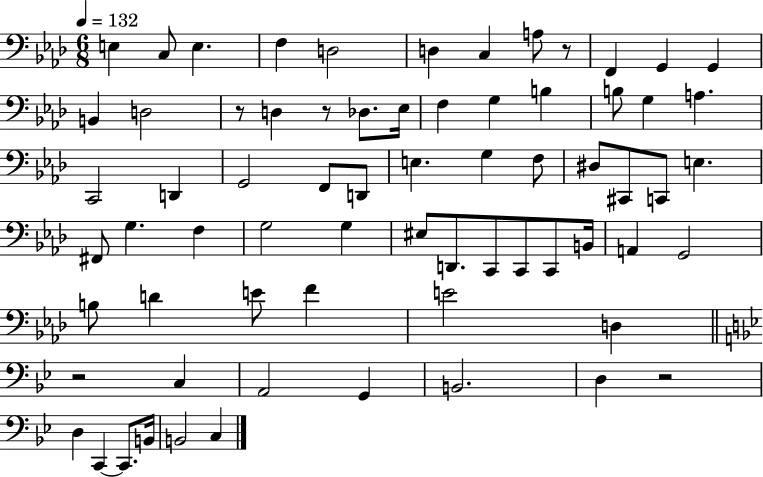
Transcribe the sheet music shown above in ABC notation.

X:1
T:
M:6/8
L:1/8
Q:1/4=132
K:Ab clef=bass
=E,2 C, =E,3 | F,2 =D,4 | =D,2 C,2 =A, z | F,,2 G,,2 G,,2 |
=B,,2 =D,4 | z =D,2 z _D,3/2 E,/2 | F,2 G,2 =B,2 | =B, G,2 =A,3 |
C,,4 =D,,2 | G,,4 F,, =D,, | =E,3 G,2 F, | ^D, ^C,, =C,, =E,3 |
^F,, G,3 =F,2 | G,4 G,2 | ^E, =D,,3/2 C,, C,, C,, =B,,/2 | =A,,2 G,,4 |
=B, =D2 =E F2 | =E4 =D,2 ||
K:Bb clef=bass
z4 C,2 | A,,4 G,,2 | =B,,6 | D,2 z4 |
D,2 C,,2- C,,3/2 =B,,/2 | =B,,4 C,2 |]